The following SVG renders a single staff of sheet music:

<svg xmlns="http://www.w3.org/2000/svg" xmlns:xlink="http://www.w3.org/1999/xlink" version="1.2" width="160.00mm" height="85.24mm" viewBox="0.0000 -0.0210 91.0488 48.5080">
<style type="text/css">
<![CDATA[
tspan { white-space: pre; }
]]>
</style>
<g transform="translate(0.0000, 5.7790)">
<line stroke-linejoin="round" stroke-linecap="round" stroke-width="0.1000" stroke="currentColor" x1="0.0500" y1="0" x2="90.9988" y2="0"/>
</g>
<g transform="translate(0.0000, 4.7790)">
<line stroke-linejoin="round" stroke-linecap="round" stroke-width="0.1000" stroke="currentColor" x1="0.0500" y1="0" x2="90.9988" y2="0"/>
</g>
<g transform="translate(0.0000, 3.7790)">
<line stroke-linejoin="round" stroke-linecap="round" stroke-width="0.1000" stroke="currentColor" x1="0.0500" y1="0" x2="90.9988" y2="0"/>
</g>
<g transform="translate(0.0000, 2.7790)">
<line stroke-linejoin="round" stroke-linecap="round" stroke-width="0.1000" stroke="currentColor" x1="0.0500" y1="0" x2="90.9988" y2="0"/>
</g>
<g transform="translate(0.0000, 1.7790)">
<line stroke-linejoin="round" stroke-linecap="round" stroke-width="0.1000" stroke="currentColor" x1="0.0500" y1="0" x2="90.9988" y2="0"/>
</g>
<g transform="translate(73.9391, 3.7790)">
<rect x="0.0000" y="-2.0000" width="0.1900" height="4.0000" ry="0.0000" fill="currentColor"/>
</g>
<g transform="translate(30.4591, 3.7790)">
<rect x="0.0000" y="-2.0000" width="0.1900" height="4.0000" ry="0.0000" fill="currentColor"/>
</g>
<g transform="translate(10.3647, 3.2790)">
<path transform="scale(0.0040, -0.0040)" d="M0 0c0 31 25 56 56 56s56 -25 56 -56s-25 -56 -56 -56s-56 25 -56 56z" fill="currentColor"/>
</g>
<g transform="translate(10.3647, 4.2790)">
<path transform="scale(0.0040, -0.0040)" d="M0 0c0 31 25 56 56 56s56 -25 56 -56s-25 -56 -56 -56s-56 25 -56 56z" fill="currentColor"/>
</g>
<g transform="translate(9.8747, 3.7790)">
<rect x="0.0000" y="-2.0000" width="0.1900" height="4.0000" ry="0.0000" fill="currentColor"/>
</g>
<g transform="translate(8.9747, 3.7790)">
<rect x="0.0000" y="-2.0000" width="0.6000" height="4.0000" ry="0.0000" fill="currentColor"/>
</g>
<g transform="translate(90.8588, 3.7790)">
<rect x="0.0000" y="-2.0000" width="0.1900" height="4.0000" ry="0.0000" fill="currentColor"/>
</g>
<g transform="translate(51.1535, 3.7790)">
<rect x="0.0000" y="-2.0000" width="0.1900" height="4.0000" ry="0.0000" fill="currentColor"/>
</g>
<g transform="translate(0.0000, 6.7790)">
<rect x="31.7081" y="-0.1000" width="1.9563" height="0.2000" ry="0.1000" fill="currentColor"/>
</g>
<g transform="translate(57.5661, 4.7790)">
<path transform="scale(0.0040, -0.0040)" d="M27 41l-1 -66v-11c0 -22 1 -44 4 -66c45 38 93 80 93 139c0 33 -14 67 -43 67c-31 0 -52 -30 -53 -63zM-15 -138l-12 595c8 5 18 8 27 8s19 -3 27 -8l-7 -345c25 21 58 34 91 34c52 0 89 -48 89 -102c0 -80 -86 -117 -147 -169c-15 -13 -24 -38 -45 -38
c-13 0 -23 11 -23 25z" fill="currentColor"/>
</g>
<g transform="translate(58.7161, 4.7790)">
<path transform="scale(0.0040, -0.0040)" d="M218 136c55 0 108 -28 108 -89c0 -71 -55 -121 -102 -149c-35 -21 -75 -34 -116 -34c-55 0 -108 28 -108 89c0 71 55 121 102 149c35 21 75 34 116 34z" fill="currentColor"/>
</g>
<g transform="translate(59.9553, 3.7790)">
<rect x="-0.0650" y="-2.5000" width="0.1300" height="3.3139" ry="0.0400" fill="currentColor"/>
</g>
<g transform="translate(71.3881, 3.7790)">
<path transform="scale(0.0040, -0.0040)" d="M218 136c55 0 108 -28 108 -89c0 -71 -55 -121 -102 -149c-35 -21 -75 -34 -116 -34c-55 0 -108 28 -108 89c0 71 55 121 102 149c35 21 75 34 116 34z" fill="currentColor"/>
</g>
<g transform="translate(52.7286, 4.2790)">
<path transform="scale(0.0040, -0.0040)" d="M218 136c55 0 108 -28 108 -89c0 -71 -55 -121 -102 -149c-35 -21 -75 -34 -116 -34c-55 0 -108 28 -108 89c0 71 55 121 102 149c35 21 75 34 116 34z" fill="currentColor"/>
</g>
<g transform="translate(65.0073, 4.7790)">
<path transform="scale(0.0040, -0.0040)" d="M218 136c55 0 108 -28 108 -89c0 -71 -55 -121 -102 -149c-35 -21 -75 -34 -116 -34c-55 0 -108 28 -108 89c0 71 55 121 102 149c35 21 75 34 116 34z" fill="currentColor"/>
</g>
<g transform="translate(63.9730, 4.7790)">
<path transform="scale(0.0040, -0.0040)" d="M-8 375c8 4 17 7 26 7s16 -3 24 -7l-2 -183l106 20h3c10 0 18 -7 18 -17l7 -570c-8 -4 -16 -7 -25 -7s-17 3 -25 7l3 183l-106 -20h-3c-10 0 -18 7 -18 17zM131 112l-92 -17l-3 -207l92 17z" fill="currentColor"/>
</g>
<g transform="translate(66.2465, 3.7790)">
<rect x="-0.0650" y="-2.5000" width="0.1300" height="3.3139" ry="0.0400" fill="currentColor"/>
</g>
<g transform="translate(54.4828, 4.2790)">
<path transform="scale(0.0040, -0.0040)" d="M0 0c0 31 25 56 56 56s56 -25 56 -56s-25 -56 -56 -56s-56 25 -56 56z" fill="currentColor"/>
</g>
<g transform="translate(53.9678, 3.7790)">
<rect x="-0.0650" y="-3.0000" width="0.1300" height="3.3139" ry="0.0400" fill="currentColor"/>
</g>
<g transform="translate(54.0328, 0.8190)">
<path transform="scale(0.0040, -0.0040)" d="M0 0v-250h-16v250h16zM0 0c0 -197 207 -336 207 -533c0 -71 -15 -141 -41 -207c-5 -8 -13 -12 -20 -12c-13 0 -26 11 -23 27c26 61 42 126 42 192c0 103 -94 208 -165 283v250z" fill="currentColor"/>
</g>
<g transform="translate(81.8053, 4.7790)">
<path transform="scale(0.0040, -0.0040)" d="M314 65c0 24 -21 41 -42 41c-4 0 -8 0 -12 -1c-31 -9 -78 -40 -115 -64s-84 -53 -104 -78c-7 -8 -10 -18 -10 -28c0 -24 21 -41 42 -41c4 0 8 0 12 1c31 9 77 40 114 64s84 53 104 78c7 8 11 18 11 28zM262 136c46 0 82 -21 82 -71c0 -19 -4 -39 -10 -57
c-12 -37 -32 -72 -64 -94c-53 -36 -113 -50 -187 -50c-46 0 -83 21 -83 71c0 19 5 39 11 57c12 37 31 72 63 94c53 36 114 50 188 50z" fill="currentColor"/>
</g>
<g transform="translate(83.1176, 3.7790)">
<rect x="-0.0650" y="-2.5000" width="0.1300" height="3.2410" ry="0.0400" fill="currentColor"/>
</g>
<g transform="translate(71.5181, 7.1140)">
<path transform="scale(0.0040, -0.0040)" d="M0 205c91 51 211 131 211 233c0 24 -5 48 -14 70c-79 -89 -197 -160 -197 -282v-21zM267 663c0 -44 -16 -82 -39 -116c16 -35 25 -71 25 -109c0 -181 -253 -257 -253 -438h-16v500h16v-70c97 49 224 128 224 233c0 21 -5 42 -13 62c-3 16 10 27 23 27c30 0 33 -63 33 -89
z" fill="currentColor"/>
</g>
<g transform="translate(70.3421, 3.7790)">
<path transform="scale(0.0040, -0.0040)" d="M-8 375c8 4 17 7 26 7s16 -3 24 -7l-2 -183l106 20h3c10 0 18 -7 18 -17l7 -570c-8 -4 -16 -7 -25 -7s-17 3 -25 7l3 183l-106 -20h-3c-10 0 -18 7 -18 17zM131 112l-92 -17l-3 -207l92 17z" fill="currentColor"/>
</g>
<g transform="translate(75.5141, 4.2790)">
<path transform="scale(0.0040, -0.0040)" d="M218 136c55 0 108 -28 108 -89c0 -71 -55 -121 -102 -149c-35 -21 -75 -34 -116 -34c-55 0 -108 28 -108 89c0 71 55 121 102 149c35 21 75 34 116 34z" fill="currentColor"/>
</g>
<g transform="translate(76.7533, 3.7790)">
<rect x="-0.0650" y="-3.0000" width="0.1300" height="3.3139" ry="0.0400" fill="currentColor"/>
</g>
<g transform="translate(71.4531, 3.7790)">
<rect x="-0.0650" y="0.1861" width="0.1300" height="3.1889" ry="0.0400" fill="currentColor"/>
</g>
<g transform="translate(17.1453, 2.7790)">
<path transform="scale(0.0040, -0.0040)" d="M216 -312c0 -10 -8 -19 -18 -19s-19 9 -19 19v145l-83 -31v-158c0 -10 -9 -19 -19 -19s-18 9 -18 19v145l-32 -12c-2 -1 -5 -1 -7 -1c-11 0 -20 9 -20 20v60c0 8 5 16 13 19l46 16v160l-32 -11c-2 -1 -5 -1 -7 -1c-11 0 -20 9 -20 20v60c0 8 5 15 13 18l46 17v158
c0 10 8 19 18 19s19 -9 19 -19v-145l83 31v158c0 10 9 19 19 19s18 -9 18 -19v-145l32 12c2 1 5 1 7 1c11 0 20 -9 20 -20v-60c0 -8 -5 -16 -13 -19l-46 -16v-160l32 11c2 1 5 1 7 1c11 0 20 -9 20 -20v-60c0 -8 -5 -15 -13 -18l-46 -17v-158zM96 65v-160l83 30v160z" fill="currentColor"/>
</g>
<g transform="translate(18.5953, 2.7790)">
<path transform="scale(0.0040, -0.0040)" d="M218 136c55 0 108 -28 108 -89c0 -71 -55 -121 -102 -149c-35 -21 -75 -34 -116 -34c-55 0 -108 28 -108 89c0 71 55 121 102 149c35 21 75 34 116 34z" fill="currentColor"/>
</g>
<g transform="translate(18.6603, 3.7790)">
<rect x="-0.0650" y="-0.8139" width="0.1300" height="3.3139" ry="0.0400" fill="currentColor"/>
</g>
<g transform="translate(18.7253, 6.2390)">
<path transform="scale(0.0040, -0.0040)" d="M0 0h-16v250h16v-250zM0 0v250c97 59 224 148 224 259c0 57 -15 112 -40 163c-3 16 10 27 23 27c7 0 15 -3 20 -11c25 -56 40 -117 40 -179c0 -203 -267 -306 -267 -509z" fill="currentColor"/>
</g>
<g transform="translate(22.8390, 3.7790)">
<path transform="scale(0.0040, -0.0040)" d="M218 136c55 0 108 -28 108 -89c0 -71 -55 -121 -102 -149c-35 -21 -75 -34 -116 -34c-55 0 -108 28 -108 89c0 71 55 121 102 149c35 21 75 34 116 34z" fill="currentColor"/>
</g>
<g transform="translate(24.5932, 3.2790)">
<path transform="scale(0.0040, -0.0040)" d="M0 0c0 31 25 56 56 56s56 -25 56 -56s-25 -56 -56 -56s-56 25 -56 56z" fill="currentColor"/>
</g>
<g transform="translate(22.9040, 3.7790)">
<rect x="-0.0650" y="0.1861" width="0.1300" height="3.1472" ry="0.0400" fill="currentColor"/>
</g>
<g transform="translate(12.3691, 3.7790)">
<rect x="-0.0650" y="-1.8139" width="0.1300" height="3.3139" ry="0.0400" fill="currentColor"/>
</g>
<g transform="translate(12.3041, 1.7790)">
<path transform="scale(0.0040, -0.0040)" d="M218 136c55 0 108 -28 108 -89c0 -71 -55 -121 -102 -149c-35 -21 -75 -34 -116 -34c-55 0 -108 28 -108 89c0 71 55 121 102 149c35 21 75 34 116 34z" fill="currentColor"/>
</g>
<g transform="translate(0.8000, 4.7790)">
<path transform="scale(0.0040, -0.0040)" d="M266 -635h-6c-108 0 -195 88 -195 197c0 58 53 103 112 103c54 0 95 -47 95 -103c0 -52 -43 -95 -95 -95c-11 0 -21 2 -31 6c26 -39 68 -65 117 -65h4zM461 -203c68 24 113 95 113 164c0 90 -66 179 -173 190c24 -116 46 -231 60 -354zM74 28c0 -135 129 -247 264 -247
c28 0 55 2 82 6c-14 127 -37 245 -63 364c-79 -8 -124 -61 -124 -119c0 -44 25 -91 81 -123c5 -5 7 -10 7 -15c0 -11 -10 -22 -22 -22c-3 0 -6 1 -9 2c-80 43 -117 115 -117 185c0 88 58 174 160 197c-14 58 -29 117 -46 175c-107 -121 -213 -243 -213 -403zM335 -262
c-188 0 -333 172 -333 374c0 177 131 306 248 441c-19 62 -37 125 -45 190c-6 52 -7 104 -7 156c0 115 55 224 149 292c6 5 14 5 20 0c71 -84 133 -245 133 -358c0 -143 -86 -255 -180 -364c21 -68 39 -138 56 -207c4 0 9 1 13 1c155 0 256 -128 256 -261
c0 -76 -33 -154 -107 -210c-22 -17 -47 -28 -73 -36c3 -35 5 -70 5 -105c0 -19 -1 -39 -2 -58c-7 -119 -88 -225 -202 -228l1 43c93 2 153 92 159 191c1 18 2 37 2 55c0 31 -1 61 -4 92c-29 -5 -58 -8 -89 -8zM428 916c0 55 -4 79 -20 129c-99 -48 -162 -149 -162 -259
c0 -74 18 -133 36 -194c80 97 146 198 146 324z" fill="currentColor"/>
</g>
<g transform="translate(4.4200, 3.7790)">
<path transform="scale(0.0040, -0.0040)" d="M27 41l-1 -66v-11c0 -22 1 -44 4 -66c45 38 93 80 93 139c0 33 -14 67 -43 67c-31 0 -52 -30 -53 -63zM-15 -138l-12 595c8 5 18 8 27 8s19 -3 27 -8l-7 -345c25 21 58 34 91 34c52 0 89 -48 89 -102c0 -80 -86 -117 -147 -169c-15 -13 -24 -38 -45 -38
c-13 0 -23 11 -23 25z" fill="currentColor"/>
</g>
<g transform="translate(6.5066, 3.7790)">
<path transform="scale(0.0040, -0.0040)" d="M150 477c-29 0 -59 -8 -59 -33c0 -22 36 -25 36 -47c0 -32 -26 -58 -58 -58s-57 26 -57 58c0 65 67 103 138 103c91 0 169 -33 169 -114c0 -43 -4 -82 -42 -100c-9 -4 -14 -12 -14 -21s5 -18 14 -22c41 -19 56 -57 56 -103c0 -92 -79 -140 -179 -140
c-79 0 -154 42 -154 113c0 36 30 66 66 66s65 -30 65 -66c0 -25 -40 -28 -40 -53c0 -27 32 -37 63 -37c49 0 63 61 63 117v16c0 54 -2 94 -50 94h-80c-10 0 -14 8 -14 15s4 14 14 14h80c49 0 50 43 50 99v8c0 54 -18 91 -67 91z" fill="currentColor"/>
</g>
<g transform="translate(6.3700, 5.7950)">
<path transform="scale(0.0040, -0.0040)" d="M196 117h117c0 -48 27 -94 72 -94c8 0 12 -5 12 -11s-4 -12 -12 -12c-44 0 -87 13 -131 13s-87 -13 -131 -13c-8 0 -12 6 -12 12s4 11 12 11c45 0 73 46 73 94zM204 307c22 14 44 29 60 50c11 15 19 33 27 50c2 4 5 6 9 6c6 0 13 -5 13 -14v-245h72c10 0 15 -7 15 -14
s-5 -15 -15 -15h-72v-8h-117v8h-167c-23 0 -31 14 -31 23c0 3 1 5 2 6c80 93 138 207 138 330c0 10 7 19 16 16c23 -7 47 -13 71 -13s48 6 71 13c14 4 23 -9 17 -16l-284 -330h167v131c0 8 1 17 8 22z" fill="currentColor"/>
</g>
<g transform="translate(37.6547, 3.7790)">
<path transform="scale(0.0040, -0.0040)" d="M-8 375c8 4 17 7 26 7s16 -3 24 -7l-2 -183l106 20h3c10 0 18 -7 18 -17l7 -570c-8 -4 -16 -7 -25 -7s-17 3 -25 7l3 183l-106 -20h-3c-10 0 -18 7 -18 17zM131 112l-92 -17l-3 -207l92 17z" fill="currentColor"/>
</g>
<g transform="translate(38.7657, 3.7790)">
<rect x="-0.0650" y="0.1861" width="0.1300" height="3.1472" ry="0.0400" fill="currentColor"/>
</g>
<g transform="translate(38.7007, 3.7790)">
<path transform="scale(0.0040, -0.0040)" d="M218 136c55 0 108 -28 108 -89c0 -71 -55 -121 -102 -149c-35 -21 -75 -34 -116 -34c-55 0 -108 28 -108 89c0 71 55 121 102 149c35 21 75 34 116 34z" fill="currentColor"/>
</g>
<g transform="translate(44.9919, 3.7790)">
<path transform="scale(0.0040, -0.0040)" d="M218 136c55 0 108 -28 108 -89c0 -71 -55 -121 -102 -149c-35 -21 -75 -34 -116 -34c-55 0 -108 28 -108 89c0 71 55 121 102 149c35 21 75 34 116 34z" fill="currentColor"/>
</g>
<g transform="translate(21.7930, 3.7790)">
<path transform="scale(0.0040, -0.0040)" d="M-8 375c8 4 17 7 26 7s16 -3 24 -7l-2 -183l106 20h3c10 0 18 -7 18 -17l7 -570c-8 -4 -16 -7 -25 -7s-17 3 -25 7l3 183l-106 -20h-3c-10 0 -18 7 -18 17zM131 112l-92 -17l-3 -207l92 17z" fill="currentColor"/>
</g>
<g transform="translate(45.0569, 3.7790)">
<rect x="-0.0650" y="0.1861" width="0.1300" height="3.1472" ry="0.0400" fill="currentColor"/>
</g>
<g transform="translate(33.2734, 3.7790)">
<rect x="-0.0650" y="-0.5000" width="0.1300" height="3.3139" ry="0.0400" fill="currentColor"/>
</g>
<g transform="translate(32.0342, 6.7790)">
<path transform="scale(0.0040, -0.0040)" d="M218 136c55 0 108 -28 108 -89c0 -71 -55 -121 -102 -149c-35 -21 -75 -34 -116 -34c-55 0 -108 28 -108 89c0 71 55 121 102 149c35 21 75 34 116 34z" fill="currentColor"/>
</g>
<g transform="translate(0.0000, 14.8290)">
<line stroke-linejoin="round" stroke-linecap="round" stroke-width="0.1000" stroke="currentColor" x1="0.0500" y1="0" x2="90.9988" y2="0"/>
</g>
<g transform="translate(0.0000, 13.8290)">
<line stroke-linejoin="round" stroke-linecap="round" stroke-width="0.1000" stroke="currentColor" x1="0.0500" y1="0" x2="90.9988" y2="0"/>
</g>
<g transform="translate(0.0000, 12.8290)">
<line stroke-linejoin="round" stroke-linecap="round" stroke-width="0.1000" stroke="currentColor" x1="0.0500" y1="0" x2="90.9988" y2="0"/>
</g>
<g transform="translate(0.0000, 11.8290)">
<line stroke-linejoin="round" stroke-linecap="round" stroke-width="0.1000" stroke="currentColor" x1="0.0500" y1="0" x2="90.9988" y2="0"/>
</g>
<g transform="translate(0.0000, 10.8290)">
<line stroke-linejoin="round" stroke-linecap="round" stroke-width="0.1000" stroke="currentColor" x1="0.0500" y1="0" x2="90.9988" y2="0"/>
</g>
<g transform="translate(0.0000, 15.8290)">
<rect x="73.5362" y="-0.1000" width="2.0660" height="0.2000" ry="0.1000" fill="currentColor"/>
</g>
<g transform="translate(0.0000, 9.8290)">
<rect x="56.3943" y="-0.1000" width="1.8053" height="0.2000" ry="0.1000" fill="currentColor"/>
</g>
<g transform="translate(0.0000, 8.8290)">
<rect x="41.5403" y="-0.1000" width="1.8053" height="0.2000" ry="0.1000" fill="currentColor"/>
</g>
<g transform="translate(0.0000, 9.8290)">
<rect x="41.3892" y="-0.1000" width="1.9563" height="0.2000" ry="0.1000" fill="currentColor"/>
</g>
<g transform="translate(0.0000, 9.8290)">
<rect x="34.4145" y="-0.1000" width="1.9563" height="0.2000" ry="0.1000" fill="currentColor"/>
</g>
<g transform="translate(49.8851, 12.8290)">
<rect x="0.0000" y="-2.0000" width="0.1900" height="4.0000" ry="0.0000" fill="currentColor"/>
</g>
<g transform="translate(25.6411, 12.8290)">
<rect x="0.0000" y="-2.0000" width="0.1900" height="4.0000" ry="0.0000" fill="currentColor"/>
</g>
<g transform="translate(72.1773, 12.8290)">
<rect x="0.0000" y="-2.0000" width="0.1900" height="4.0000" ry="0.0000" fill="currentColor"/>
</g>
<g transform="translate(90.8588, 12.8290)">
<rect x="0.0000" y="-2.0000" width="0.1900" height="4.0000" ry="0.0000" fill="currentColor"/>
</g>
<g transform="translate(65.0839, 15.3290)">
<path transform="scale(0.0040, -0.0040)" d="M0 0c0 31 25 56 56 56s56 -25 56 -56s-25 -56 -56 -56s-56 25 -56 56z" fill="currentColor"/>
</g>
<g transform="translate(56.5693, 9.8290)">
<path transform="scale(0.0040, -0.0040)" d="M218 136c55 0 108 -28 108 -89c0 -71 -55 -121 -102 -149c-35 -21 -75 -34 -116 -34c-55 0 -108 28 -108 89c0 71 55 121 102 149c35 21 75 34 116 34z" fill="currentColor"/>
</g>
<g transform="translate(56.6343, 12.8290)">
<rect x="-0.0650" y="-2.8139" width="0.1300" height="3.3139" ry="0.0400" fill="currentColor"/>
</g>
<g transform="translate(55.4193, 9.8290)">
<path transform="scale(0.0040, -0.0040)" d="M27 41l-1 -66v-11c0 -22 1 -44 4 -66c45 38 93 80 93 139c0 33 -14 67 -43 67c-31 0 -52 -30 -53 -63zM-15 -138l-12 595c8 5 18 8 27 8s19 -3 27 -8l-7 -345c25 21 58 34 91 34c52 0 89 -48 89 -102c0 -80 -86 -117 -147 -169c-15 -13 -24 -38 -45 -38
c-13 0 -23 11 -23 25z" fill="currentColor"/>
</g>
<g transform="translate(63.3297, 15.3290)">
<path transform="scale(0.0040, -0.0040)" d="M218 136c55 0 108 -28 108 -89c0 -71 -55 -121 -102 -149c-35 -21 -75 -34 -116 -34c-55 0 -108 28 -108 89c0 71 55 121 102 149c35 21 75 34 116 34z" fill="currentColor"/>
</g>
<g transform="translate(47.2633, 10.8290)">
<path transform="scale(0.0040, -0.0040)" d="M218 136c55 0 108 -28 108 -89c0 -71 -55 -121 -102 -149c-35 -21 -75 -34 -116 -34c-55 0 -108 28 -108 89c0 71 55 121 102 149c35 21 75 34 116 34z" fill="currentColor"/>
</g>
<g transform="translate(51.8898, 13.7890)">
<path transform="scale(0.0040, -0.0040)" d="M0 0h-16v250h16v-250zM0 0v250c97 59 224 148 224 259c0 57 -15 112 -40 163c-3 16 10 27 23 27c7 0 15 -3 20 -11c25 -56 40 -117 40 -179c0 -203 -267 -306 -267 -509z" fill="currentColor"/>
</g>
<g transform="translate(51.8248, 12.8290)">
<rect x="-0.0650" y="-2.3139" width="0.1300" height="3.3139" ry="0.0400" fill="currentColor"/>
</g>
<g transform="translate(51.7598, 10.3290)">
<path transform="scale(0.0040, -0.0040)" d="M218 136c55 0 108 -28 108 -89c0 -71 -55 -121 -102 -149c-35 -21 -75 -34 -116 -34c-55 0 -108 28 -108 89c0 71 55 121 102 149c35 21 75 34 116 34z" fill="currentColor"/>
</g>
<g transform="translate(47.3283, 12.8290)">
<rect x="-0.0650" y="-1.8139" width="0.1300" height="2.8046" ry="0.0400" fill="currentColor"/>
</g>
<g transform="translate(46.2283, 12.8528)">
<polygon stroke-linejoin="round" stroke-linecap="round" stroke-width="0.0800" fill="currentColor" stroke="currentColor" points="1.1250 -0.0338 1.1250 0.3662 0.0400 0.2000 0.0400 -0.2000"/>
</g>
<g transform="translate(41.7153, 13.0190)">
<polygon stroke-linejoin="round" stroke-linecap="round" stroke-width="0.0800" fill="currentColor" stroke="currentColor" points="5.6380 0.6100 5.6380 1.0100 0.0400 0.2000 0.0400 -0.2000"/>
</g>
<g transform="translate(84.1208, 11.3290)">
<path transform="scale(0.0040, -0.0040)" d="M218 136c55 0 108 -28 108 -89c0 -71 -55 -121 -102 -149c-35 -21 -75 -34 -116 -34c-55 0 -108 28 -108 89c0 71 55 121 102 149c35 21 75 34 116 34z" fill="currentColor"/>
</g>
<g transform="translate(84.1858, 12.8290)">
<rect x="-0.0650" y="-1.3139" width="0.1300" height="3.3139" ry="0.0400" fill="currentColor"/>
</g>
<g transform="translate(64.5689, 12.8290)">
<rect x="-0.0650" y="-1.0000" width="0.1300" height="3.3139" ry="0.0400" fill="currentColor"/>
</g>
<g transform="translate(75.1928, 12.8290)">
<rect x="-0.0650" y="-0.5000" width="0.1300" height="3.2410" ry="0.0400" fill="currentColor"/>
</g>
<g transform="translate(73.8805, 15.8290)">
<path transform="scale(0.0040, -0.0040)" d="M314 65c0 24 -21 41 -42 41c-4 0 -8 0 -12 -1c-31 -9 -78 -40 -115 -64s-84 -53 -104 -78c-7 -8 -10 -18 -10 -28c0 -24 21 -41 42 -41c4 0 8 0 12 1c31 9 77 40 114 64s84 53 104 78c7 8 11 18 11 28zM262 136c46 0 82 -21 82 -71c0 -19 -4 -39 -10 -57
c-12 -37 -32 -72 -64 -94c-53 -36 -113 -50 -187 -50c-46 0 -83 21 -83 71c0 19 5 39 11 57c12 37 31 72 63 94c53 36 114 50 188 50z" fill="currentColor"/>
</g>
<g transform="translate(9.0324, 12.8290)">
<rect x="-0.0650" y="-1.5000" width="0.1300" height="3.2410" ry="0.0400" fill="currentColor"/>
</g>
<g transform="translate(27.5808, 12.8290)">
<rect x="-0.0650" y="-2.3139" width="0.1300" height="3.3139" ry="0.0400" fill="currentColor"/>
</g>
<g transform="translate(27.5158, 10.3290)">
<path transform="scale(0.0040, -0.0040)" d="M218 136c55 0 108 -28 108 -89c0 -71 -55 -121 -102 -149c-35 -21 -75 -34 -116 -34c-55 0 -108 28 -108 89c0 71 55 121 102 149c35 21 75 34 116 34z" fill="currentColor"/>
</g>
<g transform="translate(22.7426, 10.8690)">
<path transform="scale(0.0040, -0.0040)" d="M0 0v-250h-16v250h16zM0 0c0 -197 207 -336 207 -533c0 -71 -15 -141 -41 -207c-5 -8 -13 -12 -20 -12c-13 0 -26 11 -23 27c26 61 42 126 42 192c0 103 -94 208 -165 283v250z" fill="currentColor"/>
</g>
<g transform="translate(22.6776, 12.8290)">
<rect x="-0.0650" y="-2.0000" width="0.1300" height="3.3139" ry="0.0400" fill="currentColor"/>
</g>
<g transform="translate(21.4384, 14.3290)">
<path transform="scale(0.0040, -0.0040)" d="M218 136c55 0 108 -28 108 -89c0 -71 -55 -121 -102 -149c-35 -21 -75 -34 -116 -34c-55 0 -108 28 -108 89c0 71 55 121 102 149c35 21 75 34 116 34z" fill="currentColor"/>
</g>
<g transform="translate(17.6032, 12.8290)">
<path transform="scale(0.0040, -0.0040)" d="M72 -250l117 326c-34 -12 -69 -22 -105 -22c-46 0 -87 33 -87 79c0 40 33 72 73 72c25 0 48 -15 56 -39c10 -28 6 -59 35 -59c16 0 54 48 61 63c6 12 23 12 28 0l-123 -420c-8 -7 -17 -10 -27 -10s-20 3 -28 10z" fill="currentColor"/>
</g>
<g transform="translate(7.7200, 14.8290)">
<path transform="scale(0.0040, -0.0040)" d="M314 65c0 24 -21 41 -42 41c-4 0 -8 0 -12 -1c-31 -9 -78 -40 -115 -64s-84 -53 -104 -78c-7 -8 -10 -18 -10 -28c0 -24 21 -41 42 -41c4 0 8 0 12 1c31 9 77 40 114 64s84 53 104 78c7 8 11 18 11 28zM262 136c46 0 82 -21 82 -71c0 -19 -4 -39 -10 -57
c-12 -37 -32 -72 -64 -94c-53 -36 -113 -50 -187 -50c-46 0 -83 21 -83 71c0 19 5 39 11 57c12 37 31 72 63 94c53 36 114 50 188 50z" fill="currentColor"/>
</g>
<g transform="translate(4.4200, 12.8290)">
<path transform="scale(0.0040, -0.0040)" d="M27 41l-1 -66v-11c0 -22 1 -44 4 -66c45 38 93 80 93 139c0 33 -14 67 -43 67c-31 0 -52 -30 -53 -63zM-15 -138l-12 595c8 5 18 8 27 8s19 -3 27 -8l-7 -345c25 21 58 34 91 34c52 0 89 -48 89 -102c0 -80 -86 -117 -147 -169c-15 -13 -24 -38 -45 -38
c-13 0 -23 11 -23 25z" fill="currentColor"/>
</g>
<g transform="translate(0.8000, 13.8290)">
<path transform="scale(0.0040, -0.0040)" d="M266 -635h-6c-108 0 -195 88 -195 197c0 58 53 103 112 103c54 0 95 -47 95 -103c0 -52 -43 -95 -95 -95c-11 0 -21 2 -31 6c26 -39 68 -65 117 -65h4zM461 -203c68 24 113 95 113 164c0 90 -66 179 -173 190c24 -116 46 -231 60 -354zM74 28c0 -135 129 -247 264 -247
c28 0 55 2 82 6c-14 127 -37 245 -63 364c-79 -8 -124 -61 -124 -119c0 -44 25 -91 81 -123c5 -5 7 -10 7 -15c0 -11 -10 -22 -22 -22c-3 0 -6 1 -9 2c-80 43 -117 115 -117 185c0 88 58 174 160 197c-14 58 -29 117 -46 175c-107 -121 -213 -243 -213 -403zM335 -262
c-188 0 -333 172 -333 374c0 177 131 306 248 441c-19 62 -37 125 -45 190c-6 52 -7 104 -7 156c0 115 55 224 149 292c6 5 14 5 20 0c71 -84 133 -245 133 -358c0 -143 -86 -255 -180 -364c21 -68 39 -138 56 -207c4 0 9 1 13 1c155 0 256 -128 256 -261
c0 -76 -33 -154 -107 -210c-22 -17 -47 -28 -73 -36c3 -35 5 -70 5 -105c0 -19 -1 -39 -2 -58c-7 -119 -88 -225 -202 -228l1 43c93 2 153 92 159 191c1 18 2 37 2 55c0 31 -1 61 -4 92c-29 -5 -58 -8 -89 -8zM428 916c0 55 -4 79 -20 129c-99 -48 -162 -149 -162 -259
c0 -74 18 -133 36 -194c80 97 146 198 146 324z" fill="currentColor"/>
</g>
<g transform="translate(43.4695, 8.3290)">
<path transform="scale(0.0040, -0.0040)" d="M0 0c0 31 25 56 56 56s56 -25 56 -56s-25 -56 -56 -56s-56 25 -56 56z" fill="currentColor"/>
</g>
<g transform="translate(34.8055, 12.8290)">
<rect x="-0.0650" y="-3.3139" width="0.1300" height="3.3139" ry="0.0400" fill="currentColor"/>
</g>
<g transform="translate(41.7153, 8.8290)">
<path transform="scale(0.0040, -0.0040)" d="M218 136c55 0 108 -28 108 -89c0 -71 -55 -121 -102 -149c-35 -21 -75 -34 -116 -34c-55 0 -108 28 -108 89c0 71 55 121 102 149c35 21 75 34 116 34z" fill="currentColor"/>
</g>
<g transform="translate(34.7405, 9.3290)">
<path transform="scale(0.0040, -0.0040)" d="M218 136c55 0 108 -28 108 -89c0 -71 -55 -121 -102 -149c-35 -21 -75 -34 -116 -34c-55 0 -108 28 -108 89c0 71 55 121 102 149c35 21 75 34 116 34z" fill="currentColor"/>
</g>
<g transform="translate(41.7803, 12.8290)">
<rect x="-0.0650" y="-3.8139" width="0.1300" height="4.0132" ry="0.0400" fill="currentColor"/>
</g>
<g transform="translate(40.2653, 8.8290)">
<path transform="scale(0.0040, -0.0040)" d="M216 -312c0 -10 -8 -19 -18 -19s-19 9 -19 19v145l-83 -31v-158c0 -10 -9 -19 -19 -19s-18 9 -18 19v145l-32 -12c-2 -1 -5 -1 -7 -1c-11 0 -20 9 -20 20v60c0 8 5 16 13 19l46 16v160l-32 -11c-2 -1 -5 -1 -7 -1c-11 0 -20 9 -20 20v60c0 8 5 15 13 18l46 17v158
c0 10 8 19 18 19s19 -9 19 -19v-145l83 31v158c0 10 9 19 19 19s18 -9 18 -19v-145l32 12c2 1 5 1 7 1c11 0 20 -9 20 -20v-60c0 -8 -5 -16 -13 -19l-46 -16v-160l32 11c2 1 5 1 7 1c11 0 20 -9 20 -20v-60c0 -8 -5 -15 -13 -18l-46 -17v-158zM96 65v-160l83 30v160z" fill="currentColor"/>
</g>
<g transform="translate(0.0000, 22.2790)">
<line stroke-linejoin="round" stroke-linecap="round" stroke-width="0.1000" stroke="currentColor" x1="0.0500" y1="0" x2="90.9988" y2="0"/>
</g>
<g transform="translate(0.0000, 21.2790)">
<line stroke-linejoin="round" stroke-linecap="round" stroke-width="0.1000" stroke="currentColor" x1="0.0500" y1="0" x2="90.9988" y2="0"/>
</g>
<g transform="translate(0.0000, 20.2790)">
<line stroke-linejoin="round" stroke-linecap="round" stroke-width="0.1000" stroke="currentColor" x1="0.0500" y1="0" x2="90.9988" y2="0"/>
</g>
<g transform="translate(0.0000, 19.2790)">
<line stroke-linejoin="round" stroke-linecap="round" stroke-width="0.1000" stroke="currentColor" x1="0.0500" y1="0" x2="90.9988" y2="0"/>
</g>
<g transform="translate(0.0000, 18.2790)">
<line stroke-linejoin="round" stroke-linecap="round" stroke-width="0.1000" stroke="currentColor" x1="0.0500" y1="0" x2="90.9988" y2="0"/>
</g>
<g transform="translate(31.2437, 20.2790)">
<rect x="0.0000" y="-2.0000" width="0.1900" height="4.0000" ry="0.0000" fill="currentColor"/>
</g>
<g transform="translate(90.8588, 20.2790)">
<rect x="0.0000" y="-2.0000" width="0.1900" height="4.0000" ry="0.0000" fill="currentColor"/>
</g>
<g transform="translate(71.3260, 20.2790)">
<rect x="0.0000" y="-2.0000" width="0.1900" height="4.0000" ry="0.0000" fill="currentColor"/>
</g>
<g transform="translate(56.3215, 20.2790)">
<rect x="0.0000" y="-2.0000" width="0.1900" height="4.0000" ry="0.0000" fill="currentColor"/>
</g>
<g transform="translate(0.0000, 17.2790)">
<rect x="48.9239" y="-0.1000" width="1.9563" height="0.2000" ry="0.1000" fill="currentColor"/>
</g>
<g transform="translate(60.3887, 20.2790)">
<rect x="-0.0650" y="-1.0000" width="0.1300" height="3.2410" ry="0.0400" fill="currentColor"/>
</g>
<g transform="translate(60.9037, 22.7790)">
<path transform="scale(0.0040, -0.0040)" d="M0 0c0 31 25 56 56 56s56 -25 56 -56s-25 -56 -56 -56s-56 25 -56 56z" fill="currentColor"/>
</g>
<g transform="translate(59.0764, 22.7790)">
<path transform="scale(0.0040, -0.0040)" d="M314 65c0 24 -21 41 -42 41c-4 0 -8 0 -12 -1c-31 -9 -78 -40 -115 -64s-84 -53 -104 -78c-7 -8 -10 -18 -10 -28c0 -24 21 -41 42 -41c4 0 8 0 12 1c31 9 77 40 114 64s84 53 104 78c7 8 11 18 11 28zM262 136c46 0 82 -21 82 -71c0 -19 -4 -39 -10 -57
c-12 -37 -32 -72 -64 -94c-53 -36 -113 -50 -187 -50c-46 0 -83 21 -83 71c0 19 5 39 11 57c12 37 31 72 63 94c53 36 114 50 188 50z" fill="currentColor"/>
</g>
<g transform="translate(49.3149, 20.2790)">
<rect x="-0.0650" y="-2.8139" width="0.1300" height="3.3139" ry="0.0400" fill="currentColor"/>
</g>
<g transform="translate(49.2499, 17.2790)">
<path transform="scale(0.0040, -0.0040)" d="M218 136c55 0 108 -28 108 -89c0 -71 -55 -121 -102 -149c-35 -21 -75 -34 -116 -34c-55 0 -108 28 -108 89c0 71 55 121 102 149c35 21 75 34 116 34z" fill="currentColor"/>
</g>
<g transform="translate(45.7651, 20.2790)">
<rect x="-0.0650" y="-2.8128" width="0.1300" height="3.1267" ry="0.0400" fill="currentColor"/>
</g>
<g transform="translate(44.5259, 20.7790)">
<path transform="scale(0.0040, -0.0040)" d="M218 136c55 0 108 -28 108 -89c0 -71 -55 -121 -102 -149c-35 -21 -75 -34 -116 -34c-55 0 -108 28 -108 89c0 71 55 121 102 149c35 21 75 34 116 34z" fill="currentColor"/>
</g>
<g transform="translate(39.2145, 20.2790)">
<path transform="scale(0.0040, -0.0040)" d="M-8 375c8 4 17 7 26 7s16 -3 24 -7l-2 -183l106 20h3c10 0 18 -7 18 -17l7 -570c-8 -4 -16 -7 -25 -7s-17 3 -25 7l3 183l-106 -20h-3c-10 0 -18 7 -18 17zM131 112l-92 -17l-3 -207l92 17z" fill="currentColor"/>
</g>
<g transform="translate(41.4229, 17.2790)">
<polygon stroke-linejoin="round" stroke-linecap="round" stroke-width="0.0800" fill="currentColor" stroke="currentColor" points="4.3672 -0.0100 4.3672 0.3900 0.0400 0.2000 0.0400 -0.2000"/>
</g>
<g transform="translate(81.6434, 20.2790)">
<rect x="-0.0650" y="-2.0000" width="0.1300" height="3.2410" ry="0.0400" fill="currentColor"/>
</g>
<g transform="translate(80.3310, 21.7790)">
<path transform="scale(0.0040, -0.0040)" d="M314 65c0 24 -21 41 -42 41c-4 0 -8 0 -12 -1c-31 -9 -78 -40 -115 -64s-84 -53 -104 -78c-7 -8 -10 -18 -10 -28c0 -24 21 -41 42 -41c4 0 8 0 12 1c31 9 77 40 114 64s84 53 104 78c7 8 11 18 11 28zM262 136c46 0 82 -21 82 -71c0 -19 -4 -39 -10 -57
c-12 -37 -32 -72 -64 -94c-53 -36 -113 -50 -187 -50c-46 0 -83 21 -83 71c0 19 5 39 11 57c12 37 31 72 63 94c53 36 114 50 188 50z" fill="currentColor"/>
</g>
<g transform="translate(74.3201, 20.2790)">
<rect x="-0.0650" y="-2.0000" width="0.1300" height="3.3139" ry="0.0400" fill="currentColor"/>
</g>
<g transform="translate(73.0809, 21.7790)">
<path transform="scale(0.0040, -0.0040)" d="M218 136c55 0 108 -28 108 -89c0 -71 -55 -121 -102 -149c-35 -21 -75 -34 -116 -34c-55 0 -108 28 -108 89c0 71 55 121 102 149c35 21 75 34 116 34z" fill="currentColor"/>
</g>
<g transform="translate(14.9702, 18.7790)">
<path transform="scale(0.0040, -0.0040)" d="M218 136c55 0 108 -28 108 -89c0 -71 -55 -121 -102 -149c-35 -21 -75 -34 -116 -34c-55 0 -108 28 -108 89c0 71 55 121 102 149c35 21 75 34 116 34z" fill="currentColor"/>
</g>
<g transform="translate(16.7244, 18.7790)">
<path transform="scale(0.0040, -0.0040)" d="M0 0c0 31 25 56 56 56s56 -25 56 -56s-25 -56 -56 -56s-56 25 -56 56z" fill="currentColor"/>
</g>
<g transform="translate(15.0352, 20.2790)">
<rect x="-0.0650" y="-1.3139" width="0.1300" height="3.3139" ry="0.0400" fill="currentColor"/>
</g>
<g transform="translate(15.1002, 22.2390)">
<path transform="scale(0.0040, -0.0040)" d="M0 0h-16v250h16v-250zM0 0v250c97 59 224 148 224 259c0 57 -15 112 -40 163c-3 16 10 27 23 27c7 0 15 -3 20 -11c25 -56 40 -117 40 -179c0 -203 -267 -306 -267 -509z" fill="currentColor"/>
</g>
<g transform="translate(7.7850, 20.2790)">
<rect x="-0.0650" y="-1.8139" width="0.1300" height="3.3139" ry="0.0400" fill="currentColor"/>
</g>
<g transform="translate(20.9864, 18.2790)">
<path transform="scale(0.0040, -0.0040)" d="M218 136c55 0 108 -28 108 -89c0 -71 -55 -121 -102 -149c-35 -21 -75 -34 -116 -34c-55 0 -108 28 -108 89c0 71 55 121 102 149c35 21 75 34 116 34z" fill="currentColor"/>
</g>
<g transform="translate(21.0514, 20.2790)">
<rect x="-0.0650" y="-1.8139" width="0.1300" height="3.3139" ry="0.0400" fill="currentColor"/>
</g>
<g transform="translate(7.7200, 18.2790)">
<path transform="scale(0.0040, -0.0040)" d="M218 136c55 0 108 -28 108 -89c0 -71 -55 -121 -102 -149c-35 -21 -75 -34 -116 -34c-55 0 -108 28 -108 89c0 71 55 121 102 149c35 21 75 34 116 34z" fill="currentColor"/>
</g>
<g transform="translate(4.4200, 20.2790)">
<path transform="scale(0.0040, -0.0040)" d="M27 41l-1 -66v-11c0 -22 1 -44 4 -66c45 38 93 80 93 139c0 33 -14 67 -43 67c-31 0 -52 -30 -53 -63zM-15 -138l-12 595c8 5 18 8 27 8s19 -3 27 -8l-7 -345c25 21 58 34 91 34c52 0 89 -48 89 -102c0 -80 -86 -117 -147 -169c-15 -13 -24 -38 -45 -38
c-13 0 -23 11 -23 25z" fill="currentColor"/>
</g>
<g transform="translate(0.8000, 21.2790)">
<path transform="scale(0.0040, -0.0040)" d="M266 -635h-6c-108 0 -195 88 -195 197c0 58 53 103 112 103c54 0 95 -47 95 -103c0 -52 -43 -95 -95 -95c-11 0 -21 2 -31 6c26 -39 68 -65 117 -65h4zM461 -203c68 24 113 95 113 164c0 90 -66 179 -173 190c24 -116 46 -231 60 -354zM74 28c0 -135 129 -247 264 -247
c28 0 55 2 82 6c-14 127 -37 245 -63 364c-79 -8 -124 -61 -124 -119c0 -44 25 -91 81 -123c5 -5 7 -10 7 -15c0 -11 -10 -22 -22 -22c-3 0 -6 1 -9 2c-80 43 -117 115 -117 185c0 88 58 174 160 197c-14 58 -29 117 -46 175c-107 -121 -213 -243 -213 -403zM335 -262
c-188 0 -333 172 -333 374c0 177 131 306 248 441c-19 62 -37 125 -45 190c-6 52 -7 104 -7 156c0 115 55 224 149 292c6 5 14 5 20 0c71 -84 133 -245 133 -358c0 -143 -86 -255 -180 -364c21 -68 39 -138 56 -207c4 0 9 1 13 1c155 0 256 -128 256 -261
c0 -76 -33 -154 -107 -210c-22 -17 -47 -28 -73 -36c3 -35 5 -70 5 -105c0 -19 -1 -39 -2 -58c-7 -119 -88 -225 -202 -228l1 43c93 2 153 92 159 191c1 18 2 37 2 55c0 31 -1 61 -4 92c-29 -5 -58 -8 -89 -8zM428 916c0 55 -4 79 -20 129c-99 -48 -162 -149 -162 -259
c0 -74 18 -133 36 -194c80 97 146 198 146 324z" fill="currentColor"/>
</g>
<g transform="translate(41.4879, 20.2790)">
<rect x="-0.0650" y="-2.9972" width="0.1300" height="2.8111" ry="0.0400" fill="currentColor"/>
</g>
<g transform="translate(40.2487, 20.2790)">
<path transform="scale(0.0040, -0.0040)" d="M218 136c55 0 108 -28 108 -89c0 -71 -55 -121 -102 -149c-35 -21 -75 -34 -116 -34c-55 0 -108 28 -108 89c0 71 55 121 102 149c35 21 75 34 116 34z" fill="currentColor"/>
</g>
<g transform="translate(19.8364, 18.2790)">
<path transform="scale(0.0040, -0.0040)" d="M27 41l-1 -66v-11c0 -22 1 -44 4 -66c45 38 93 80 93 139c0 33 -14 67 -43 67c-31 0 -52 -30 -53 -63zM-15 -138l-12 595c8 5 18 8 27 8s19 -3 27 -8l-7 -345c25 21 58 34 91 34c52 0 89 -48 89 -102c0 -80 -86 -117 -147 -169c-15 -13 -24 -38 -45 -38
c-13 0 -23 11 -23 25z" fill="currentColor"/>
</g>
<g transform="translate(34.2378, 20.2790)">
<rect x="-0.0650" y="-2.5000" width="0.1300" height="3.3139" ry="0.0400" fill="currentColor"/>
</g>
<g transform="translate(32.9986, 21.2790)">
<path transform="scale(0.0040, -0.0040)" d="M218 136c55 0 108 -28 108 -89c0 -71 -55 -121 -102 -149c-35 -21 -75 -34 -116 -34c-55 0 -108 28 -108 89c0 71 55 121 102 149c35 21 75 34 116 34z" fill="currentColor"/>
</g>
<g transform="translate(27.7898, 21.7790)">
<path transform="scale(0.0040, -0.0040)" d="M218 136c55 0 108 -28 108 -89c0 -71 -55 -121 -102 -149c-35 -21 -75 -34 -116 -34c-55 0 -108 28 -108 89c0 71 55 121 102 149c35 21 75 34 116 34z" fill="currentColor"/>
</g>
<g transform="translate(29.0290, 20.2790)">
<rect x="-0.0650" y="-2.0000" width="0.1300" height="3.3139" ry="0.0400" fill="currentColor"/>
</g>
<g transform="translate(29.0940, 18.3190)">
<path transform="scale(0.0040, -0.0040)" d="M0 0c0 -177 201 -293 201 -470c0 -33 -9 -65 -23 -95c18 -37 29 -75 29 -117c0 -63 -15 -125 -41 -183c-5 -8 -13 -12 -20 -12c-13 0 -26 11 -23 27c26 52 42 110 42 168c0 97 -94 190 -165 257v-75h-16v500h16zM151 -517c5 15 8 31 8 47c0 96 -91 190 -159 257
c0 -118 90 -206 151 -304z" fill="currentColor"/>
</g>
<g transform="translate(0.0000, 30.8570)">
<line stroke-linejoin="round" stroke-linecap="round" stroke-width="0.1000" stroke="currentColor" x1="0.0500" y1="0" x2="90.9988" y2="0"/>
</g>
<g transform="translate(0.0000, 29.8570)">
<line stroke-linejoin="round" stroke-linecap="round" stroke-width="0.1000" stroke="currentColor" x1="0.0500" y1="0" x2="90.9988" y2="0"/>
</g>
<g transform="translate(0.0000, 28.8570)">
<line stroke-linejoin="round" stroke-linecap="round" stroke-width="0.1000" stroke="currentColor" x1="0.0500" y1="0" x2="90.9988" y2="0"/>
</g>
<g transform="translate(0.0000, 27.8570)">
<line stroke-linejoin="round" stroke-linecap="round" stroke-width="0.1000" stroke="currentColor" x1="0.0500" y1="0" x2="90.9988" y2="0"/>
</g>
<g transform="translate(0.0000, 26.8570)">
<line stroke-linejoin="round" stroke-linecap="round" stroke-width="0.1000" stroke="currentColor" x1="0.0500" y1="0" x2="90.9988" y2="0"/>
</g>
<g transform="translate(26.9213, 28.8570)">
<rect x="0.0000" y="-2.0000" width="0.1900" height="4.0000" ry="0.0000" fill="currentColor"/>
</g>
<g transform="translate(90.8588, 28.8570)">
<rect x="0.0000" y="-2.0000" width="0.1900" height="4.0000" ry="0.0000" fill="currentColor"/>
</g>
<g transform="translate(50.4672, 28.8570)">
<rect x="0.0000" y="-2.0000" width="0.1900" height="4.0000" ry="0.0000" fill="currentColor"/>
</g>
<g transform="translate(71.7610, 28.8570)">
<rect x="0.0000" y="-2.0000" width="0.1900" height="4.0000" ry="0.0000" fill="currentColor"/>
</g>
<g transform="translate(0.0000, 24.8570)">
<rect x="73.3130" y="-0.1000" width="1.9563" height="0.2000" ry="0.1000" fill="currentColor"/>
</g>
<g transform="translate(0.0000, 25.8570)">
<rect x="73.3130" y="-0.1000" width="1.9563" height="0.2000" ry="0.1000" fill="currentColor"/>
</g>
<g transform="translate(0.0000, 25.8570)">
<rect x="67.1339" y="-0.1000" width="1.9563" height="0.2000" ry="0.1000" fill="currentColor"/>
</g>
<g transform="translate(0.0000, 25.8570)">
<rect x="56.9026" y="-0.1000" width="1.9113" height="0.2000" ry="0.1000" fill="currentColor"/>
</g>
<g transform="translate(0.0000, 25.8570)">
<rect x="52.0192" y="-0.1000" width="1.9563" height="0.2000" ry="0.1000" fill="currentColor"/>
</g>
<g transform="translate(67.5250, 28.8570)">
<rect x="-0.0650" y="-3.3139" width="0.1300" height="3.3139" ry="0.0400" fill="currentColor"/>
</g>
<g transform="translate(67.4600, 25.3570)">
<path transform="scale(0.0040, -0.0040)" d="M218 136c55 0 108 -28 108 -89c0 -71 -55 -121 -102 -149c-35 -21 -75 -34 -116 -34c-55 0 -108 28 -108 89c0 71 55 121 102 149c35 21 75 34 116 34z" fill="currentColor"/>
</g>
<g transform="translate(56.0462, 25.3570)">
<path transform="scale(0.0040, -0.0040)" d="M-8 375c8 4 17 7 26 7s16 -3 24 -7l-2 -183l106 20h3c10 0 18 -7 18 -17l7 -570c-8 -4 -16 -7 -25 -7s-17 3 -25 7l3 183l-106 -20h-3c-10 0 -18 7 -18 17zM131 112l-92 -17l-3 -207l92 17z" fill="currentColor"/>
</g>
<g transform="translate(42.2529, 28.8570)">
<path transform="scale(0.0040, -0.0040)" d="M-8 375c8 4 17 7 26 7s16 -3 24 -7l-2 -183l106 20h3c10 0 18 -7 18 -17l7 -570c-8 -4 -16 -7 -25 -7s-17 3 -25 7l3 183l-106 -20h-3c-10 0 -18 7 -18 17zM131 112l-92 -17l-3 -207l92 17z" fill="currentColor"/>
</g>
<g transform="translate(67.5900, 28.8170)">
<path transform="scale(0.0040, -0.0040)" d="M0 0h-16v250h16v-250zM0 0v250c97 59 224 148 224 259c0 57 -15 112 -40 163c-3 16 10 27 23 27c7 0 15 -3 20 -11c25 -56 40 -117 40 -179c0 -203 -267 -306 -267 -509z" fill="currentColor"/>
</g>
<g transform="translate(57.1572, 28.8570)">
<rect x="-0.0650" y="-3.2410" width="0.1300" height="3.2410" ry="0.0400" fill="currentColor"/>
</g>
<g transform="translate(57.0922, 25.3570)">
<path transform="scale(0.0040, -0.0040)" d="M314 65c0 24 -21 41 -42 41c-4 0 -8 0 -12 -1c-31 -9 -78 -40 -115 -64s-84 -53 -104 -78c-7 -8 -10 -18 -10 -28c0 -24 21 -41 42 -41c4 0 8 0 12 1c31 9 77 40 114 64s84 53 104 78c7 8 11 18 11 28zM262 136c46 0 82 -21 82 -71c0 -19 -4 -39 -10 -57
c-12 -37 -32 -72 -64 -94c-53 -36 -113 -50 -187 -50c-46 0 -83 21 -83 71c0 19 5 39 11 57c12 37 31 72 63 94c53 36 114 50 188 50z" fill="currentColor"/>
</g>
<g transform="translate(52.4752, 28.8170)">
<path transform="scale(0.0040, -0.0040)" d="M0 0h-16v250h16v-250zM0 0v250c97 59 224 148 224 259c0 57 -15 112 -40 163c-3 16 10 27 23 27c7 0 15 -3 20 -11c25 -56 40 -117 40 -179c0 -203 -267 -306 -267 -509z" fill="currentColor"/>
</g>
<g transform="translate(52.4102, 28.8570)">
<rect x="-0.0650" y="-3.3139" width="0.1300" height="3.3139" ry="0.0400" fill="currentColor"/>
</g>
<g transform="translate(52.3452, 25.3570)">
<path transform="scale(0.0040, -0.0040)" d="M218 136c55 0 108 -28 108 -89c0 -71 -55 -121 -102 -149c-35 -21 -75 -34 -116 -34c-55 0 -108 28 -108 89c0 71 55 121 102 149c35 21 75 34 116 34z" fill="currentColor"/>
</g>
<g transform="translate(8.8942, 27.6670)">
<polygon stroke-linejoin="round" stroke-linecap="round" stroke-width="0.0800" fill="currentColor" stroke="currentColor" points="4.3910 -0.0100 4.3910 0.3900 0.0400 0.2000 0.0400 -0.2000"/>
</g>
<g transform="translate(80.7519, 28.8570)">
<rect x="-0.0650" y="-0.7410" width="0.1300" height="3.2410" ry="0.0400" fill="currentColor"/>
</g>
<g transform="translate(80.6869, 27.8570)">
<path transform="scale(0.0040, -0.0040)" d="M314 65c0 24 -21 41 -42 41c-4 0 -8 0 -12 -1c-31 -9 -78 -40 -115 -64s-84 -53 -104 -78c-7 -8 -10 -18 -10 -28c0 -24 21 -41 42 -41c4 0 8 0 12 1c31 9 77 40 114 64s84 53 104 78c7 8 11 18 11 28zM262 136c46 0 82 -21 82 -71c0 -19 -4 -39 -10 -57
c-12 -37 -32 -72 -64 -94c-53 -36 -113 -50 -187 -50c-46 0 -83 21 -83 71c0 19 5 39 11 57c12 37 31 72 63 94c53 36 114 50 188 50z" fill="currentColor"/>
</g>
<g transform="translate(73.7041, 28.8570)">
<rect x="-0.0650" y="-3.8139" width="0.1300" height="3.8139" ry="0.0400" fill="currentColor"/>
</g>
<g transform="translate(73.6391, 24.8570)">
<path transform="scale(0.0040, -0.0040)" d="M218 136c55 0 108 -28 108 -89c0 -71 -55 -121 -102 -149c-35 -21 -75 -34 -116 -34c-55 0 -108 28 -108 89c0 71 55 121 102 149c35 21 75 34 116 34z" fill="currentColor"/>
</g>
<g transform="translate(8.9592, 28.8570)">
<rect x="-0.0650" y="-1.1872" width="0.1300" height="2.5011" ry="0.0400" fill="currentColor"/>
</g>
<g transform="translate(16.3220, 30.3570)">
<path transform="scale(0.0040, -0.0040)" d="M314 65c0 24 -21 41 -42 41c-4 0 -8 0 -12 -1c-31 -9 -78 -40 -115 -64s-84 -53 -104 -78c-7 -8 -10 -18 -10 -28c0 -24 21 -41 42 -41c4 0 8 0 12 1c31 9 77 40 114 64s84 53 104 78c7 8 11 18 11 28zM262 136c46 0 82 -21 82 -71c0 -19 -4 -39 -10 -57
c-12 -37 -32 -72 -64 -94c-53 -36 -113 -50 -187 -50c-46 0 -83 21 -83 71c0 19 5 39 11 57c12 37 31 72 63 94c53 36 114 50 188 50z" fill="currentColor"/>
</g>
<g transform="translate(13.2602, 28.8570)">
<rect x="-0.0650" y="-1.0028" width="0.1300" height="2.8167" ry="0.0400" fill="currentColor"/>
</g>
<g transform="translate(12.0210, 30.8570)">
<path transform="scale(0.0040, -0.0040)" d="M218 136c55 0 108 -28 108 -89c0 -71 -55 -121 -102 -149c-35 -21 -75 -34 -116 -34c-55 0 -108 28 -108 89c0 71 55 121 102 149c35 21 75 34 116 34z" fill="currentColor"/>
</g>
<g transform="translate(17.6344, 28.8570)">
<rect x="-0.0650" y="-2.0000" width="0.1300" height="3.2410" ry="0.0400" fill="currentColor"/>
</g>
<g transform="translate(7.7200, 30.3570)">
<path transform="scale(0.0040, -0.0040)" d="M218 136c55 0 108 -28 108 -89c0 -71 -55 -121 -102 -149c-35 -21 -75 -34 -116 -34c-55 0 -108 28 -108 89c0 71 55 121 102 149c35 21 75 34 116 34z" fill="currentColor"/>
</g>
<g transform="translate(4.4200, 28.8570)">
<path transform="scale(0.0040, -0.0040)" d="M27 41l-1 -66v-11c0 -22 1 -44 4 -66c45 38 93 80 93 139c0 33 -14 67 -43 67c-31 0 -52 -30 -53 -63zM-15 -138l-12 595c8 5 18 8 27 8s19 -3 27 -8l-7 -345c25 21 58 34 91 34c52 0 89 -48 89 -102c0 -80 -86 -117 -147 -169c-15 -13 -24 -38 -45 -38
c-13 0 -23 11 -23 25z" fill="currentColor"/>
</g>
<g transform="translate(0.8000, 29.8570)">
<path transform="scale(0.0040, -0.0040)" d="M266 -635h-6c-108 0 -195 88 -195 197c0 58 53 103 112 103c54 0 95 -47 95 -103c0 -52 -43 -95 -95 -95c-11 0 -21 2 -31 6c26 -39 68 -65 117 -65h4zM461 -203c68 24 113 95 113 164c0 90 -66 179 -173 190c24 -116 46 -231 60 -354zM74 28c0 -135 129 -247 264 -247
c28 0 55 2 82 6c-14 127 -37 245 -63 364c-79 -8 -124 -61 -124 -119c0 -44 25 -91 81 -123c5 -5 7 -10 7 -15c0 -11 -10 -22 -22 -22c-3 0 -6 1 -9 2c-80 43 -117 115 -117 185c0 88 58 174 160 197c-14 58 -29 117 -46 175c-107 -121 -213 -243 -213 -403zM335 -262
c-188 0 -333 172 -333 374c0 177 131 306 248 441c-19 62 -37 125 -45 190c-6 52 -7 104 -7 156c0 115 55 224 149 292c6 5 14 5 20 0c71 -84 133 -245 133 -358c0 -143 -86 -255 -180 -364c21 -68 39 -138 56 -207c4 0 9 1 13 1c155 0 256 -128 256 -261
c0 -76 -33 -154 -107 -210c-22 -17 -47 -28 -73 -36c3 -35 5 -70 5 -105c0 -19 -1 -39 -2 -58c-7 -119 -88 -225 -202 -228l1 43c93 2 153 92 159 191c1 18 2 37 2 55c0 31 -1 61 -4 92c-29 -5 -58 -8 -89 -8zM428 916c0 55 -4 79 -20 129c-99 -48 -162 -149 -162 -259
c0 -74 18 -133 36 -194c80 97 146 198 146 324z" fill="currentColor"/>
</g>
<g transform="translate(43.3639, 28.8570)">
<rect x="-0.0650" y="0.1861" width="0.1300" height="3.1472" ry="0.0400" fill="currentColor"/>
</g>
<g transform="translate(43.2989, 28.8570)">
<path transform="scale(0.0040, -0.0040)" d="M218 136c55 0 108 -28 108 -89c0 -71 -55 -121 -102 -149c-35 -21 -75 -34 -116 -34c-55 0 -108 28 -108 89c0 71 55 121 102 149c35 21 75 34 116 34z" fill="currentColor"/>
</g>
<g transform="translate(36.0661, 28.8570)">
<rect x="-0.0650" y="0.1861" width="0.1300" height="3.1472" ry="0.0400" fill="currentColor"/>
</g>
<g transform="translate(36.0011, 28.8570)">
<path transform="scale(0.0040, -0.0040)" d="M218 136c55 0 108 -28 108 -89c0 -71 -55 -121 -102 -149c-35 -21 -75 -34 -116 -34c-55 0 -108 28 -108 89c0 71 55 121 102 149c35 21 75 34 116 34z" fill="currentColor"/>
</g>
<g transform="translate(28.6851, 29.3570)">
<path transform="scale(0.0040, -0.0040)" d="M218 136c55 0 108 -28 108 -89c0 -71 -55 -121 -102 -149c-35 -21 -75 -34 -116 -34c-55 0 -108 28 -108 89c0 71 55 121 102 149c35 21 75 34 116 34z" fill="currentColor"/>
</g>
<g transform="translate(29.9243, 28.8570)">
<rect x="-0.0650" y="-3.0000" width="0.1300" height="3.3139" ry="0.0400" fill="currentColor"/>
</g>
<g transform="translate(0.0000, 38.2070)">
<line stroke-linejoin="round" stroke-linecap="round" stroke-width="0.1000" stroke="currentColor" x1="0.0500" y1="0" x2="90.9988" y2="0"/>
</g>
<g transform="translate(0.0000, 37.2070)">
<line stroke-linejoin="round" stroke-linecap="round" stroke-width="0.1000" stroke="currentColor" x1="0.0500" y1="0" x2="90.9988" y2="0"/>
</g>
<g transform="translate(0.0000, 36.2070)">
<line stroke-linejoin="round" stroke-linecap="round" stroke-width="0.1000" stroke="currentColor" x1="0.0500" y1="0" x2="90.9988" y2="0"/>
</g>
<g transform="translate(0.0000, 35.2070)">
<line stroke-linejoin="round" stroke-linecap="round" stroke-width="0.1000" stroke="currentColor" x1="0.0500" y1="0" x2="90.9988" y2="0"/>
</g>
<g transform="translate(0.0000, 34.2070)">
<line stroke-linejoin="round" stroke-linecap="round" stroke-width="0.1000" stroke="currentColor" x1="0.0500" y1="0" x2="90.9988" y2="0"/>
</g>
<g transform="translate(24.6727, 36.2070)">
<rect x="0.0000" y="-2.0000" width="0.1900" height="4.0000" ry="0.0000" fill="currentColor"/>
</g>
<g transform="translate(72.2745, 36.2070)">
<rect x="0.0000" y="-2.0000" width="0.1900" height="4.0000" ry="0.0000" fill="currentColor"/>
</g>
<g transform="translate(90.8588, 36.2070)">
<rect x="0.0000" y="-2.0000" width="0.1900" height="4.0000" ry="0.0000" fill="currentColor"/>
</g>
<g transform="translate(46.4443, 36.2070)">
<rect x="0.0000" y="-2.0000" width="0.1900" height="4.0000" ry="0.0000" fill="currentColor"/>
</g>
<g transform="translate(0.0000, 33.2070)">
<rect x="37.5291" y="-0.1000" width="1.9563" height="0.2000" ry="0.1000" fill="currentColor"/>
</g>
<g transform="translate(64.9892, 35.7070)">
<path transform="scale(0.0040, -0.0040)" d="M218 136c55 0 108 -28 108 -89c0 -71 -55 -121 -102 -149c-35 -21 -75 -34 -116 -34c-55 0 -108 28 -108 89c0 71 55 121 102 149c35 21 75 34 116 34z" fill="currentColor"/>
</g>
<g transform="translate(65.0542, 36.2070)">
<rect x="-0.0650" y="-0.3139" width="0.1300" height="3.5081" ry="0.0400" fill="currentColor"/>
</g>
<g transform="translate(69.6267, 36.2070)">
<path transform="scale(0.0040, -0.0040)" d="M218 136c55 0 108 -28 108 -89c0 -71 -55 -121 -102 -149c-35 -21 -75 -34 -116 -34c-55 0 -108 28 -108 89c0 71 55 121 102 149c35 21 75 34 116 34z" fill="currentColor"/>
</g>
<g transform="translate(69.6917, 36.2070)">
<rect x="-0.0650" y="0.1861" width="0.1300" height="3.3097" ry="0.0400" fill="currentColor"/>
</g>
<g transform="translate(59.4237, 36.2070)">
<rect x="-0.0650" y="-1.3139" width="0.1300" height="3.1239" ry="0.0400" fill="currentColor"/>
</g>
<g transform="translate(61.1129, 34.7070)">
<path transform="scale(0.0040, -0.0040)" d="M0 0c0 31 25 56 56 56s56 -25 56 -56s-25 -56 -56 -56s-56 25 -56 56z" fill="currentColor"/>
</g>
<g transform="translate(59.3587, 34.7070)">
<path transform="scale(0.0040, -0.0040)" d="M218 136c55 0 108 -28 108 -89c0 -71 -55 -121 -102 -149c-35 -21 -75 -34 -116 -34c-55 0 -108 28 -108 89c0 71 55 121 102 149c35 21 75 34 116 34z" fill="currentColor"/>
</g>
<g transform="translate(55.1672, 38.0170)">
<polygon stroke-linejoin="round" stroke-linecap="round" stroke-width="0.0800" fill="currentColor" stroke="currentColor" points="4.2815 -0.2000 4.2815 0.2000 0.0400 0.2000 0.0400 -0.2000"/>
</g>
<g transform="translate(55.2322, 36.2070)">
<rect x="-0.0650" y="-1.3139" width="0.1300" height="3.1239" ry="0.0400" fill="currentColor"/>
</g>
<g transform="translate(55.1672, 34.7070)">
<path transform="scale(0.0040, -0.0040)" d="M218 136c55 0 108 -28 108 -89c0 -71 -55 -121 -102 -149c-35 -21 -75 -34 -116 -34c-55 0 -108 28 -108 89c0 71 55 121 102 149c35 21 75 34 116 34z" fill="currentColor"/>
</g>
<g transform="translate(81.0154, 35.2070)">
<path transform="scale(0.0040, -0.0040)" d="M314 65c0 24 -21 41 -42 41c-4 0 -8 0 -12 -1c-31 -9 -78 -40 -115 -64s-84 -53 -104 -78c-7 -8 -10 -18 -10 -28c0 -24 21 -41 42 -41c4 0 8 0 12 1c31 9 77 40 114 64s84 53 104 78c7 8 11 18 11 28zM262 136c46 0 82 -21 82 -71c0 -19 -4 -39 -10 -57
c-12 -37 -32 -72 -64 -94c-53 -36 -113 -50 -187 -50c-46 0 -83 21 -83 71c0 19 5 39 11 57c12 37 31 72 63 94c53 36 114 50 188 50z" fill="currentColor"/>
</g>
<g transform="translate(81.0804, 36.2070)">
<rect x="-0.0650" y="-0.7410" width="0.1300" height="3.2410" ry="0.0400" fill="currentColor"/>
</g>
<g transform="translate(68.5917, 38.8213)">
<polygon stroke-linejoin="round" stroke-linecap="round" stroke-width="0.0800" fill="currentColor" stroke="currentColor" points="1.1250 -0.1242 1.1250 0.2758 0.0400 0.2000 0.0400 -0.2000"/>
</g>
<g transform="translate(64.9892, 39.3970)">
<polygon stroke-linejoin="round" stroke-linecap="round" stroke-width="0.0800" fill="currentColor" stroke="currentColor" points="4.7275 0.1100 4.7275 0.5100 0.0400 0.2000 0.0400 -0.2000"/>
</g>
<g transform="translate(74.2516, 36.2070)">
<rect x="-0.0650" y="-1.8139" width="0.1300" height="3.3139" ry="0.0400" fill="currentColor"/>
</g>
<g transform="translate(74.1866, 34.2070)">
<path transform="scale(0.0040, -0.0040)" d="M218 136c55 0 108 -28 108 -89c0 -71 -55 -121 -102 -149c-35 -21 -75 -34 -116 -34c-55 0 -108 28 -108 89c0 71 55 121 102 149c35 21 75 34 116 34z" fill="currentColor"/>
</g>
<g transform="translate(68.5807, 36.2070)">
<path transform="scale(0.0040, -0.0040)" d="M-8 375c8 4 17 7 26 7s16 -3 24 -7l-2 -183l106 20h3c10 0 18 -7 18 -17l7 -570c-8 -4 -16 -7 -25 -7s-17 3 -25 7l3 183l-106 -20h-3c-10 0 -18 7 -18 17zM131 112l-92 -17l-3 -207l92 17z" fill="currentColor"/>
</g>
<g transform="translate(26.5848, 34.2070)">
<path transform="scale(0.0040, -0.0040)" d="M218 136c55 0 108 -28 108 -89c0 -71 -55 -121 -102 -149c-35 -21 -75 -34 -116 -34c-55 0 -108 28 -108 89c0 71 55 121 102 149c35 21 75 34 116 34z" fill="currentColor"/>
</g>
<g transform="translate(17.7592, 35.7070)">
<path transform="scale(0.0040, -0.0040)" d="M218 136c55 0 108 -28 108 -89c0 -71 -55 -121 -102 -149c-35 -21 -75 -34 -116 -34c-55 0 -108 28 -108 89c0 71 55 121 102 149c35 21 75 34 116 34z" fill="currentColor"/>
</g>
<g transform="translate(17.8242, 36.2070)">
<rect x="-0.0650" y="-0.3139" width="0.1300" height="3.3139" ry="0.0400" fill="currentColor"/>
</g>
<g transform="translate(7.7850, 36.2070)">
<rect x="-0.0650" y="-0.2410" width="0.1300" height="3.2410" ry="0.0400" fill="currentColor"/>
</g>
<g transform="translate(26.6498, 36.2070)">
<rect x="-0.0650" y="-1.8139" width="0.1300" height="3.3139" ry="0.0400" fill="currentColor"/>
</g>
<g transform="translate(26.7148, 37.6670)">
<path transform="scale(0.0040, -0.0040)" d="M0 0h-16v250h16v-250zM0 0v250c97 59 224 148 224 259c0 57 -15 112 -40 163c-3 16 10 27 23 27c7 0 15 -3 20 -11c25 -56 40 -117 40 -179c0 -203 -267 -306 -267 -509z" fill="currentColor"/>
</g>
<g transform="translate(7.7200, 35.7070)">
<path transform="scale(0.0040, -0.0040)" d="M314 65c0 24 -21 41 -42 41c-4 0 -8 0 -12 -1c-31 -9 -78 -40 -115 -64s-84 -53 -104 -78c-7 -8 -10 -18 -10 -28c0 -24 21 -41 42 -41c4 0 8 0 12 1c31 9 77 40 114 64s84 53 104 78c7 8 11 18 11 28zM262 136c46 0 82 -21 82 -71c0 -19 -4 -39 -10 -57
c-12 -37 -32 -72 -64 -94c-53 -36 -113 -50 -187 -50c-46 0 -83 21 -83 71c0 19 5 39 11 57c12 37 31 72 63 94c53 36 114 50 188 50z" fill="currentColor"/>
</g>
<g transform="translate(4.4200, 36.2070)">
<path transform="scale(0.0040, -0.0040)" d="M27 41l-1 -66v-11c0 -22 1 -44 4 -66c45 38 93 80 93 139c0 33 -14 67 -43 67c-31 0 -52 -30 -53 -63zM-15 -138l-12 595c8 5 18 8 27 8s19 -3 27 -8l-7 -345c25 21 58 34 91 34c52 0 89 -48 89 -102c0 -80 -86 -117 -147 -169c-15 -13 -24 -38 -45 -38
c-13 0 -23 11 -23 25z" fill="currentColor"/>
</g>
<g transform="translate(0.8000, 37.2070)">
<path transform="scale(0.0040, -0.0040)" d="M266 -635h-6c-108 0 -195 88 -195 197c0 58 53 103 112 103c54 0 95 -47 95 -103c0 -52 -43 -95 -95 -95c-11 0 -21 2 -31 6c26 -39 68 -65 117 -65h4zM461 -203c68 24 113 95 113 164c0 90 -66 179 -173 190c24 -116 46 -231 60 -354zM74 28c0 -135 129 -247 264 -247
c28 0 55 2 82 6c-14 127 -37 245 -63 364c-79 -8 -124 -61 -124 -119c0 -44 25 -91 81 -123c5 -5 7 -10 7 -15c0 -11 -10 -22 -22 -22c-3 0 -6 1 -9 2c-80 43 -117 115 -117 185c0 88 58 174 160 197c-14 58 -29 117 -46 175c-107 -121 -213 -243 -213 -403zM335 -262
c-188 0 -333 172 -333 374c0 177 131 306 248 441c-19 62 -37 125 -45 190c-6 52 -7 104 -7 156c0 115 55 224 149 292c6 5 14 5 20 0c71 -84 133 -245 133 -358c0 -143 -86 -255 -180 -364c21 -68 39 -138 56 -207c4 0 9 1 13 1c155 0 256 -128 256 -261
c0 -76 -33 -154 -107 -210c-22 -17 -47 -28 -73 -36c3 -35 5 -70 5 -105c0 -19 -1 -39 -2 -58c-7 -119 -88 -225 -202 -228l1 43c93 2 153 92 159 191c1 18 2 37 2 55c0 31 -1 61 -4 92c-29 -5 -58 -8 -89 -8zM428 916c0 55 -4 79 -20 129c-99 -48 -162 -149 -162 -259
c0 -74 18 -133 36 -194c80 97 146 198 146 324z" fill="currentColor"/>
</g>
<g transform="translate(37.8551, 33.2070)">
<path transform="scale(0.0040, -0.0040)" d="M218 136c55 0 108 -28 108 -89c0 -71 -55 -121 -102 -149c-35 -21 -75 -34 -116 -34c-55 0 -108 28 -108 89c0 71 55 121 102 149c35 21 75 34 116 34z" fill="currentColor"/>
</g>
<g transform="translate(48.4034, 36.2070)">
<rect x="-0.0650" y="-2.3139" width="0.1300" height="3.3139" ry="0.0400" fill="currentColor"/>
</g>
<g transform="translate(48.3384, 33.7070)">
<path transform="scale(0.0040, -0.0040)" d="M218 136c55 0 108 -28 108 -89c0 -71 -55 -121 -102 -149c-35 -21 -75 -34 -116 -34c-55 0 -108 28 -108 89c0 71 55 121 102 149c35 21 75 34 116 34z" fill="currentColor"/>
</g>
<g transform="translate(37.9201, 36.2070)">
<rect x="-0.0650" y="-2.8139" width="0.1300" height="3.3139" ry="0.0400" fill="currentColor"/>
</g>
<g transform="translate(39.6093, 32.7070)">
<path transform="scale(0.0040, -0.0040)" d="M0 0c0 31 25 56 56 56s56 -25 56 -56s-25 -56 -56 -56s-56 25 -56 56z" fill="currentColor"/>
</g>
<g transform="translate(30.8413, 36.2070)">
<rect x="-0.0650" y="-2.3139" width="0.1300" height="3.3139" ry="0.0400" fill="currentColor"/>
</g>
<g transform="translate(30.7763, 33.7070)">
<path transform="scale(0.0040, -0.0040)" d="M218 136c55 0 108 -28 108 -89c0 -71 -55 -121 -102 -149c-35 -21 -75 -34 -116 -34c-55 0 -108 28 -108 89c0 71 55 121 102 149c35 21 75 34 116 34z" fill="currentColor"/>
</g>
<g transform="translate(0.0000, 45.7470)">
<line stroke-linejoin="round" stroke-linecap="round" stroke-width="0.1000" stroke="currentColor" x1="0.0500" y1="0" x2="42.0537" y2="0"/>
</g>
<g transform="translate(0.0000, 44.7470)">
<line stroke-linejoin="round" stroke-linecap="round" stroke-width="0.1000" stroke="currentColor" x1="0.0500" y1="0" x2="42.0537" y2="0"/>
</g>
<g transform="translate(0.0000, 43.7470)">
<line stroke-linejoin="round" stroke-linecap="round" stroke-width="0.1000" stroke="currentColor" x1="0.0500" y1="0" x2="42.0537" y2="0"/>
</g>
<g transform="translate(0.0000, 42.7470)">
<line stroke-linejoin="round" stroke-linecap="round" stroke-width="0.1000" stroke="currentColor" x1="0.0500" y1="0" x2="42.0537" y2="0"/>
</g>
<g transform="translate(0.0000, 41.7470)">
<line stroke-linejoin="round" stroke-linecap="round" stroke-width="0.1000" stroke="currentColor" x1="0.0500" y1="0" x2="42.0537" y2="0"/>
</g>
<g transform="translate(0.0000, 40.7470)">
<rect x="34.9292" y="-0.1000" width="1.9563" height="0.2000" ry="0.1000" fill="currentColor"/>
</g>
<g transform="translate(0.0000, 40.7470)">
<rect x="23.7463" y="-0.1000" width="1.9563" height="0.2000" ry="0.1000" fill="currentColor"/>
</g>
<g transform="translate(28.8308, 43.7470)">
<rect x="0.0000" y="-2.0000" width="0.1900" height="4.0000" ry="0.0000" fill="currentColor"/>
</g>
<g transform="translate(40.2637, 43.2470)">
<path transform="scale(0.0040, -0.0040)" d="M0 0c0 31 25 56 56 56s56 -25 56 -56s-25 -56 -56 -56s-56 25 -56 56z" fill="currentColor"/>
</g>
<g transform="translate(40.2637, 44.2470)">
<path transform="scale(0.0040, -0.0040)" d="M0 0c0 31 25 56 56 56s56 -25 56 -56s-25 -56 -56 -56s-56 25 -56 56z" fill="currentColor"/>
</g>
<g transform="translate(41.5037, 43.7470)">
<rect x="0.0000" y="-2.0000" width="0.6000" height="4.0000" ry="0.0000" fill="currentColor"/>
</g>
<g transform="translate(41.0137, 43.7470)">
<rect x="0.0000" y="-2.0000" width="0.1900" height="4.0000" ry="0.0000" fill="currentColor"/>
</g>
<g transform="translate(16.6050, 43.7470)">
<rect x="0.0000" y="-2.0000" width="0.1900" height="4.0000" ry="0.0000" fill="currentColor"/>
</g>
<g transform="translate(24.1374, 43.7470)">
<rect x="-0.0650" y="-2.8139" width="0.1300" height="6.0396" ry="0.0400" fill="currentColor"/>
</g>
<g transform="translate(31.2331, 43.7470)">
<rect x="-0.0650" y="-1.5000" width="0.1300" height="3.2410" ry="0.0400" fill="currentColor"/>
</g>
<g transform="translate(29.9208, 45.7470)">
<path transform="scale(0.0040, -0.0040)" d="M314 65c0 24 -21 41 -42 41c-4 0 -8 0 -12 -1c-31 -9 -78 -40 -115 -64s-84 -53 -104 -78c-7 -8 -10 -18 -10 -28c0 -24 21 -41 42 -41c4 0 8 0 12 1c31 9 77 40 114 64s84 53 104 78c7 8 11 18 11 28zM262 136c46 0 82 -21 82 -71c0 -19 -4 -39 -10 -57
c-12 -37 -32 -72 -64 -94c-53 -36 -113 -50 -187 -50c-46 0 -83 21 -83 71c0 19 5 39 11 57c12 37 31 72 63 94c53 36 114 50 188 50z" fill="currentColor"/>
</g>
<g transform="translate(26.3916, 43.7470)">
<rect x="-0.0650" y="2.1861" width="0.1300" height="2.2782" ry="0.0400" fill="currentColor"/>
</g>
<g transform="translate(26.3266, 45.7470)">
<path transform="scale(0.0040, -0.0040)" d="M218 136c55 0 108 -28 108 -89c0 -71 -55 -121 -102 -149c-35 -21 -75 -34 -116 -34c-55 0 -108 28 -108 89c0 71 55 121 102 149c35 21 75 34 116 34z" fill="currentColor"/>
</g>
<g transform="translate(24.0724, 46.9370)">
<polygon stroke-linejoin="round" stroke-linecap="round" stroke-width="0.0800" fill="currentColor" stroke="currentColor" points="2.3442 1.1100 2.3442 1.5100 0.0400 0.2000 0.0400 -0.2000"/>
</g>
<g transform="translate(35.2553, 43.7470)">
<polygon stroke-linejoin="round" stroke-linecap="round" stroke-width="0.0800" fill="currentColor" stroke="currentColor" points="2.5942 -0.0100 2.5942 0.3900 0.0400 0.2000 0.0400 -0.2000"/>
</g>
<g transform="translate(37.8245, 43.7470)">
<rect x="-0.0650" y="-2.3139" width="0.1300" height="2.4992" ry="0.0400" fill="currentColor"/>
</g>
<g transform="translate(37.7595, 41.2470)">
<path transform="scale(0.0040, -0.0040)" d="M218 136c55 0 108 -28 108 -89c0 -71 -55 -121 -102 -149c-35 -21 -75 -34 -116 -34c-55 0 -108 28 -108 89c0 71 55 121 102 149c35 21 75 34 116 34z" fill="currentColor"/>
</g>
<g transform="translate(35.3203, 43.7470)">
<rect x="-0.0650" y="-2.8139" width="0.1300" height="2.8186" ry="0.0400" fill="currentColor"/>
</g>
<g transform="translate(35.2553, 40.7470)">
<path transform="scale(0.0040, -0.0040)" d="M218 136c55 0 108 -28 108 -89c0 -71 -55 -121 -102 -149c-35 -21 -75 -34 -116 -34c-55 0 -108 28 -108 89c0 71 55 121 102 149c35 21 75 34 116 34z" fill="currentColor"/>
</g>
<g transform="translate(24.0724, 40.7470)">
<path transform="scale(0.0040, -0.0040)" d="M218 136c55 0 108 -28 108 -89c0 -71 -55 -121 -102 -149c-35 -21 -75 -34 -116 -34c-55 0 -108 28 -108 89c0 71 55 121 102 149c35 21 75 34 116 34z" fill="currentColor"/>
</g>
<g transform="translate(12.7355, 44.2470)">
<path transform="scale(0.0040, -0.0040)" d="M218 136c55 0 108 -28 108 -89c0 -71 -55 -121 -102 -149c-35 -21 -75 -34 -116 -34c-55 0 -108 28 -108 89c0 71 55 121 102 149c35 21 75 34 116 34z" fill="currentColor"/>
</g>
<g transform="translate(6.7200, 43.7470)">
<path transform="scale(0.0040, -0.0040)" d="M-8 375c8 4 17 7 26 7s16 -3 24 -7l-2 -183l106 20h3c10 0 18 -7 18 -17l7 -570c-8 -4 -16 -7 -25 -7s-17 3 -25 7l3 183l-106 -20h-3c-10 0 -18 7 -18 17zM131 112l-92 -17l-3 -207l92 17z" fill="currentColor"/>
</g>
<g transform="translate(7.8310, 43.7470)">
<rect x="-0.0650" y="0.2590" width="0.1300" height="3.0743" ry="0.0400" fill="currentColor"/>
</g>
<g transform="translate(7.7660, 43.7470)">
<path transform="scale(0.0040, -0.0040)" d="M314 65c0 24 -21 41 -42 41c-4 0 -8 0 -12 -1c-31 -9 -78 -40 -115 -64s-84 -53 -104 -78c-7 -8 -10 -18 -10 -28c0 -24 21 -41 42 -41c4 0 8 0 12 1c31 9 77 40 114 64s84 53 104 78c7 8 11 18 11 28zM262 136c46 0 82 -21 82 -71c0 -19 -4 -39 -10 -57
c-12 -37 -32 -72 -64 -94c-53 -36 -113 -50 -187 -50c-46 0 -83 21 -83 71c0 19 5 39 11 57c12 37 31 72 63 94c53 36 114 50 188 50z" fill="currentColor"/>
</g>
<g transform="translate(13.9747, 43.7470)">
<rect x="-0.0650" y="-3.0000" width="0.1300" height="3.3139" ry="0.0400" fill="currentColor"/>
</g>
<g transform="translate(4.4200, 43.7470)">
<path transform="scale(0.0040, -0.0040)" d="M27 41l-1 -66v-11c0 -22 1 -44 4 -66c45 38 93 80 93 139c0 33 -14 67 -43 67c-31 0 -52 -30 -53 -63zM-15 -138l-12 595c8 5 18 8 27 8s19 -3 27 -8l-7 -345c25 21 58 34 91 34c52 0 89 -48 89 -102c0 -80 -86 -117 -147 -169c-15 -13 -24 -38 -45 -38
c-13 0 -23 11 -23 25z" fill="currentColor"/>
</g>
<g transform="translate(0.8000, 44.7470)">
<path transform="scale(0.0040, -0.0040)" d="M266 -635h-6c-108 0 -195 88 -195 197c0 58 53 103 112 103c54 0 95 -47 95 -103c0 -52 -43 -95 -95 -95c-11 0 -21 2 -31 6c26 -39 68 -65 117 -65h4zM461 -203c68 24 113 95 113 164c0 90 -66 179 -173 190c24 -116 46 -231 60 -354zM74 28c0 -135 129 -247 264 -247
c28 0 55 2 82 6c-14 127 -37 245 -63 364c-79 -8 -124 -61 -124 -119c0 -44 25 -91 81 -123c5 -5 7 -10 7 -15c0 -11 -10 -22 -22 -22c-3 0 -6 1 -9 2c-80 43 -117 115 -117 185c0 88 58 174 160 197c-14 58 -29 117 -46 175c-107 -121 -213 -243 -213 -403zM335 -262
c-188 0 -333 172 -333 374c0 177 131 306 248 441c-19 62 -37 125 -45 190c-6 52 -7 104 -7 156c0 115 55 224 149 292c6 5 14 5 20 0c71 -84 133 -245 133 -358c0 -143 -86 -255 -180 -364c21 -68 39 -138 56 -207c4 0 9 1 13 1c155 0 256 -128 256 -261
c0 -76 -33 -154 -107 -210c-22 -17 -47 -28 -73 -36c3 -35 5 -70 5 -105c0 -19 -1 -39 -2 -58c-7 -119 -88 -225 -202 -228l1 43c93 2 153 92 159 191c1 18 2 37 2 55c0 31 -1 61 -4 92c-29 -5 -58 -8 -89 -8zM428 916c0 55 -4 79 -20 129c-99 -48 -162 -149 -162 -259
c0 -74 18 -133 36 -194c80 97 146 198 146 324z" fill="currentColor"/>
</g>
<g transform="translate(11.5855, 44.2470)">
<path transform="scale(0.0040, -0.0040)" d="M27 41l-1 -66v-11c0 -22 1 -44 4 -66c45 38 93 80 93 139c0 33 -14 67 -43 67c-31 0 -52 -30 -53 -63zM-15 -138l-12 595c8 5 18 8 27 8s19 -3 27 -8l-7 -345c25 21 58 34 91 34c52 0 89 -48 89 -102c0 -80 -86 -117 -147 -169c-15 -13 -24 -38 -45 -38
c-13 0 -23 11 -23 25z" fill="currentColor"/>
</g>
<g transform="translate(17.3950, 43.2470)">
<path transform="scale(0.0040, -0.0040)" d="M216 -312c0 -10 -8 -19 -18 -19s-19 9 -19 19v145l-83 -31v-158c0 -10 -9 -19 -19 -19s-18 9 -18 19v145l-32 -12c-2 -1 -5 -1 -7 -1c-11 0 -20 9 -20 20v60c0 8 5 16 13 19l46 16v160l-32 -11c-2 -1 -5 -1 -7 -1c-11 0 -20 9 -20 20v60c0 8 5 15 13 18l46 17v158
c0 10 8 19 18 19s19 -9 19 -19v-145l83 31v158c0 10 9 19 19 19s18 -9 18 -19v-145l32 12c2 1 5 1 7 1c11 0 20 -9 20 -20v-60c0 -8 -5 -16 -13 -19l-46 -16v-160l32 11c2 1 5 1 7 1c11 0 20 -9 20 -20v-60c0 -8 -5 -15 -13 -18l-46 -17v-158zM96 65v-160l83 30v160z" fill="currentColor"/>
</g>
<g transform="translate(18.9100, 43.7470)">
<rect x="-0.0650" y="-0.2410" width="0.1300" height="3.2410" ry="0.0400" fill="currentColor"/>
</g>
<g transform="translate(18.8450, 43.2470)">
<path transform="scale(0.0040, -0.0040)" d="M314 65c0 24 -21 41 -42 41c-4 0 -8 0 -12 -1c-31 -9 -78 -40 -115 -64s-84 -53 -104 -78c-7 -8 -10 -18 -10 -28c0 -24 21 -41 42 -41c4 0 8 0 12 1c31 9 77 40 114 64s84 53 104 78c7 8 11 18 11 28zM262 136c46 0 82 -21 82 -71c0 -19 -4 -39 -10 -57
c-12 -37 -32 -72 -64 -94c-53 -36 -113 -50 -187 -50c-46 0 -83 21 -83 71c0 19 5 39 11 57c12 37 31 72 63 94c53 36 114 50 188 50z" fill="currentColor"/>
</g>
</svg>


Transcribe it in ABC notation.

X:1
T:
M:3/4
L:1/8
K:F
|: f2 ^d =B3 | C2 =B2 =B2 | A3/2 _G2 =G2 =B/2 | A2 G4 |
E4 z F | g2 b2 ^c'3/2 f/2 | g _a2 D3 | C4 e2 |
f2 e3/2 _f2 =F/2 | G2 =B A a2 | D6 | F2 F4 |
F E F4 | A2 B2 =B2 | b =b4 =b | c'2 d4 |
c4 c2 | f g2 a3 | g2 e e3/2 c =B/2 | f2 d4 |
=B4 _A2 | ^c4 a E | E4 a g :|